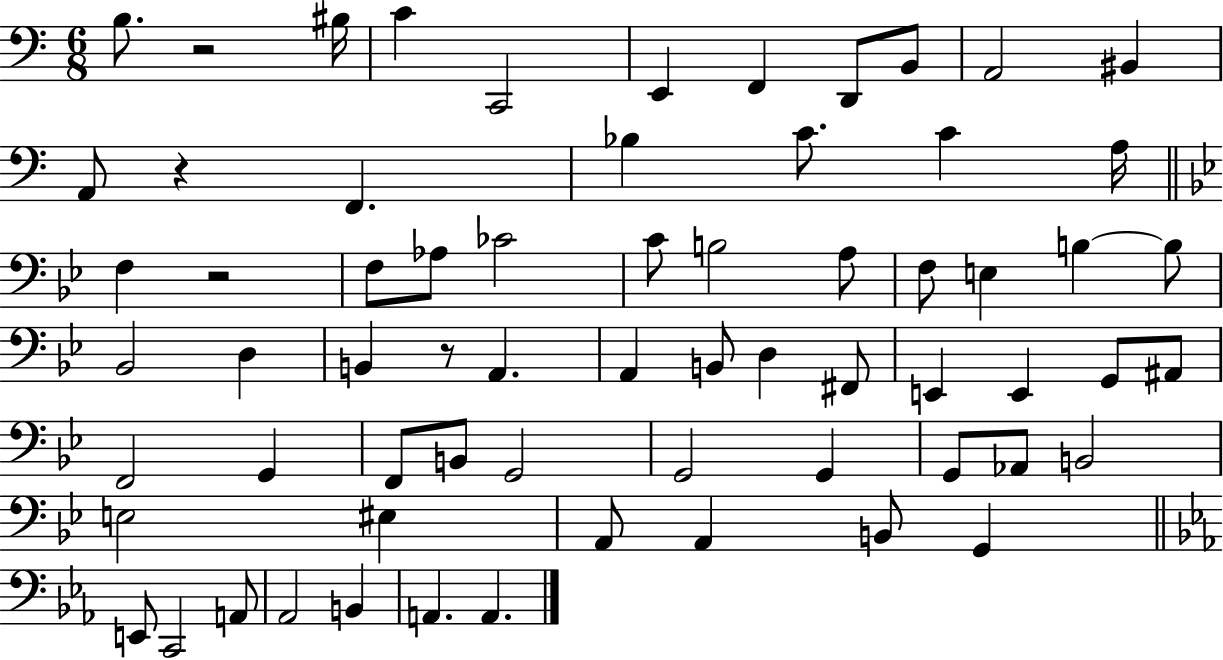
X:1
T:
M:6/8
L:1/8
K:C clef=bass
B,3/2 z4 ^B,/2 | C2 C,,4 | E,,2 F,,2 D,, B,, | A,,4 ^B,,2 |
A,, z2 F,,3 | _B,2 C3/2 C2 A,/2 ||
K:Gm clef=bass
F,2 z4 | F, _A, _C4 | C =B,4 A, | F, =E,2 =B,2- =B, |
B,,4 D,2 | =B,,2 z A,,3 | A,,2 =B,, D,2 ^F,, | =E,,2 =E,,2 G,, ^A,, |
F,,4 G,,2 | F,, =B,, G,,4 | G,,4 G,,2 | G,, _A,, =B,,4 |
=E,4 ^E,2 | A,, A,,2 =B,, G,,2 ||
K:Cm clef=bass
=E,, C,,4 =A,, | A,,4 =B,,2 | =A,,3 =A,,3 |]